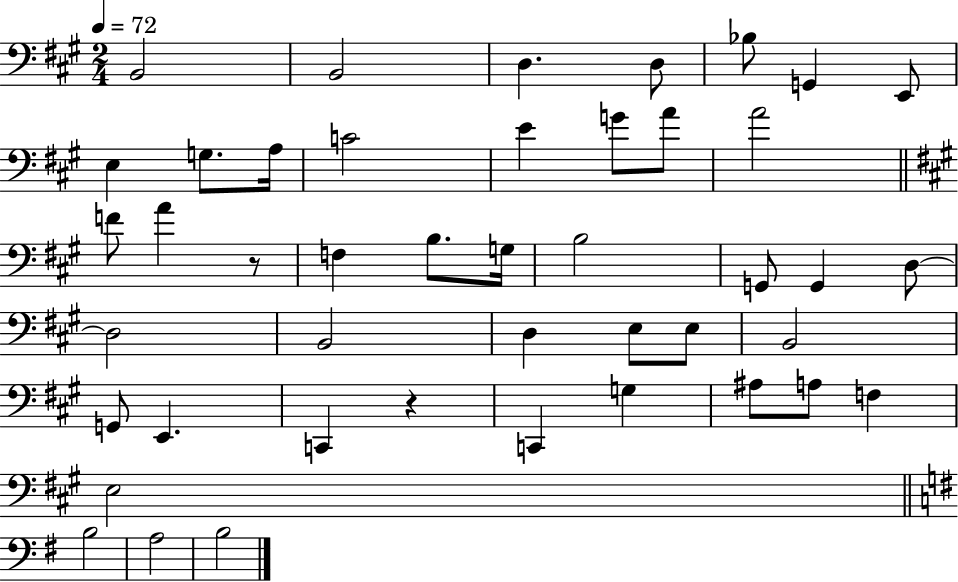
{
  \clef bass
  \numericTimeSignature
  \time 2/4
  \key a \major
  \tempo 4 = 72
  b,2 | b,2 | d4. d8 | bes8 g,4 e,8 | \break e4 g8. a16 | c'2 | e'4 g'8 a'8 | a'2 | \break \bar "||" \break \key a \major f'8 a'4 r8 | f4 b8. g16 | b2 | g,8 g,4 d8~ | \break d2 | b,2 | d4 e8 e8 | b,2 | \break g,8 e,4. | c,4 r4 | c,4 g4 | ais8 a8 f4 | \break e2 | \bar "||" \break \key e \minor b2 | a2 | b2 | \bar "|."
}